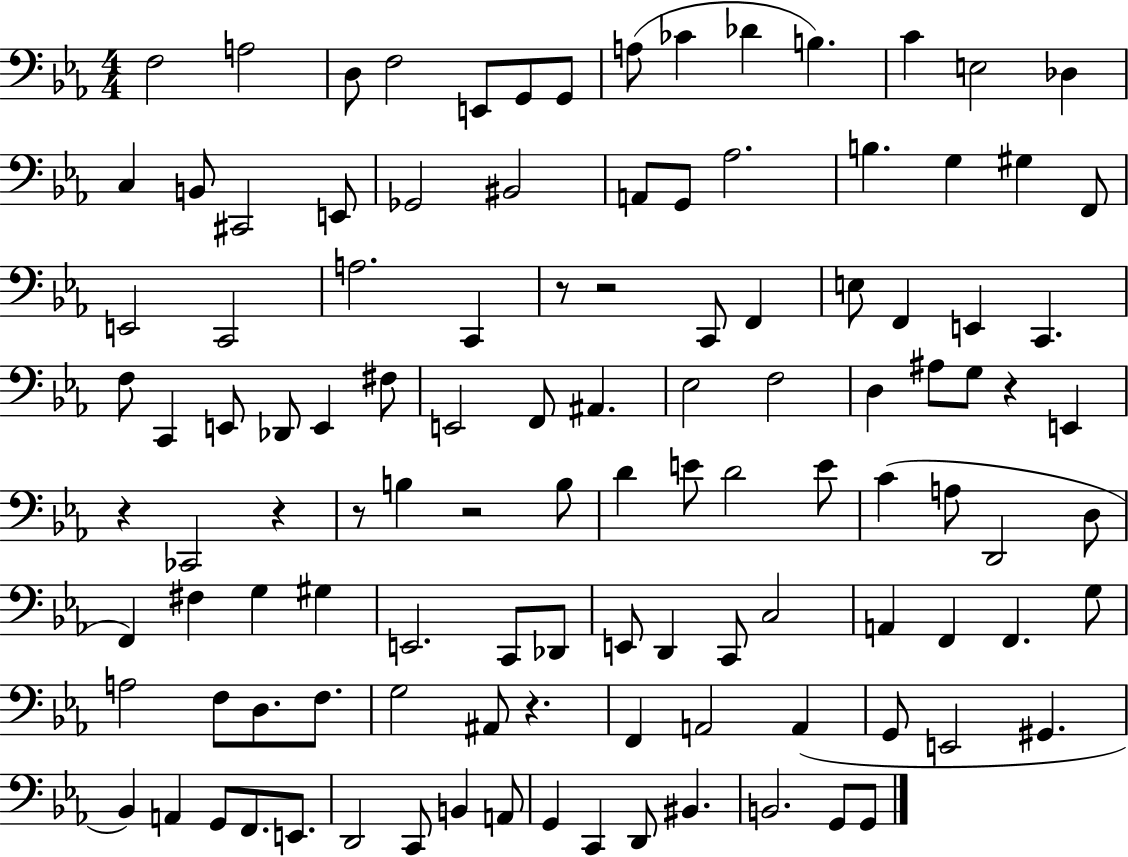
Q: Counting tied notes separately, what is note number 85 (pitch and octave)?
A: F2